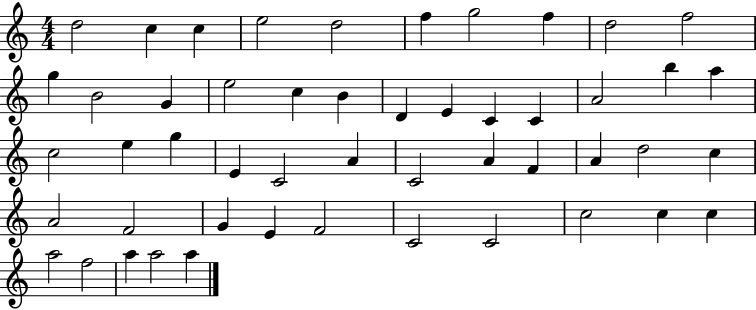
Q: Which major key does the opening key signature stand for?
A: C major